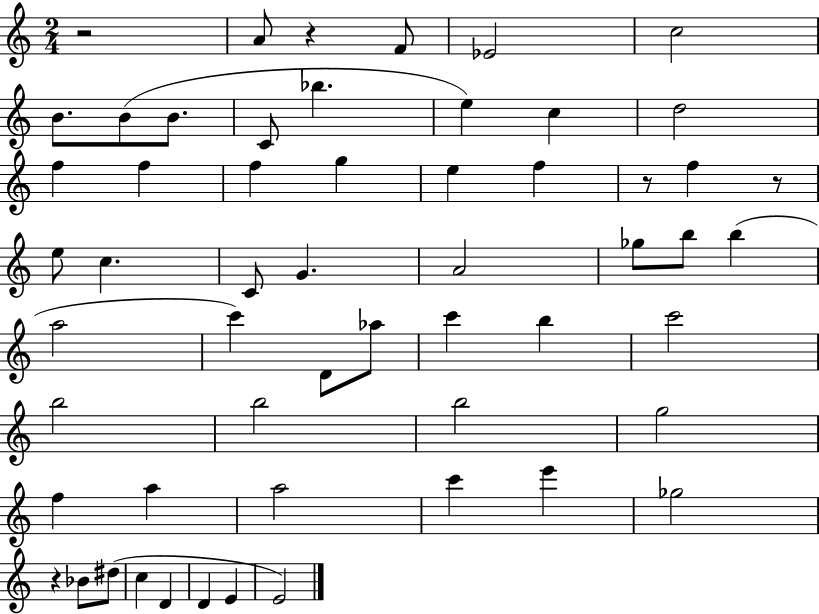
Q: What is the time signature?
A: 2/4